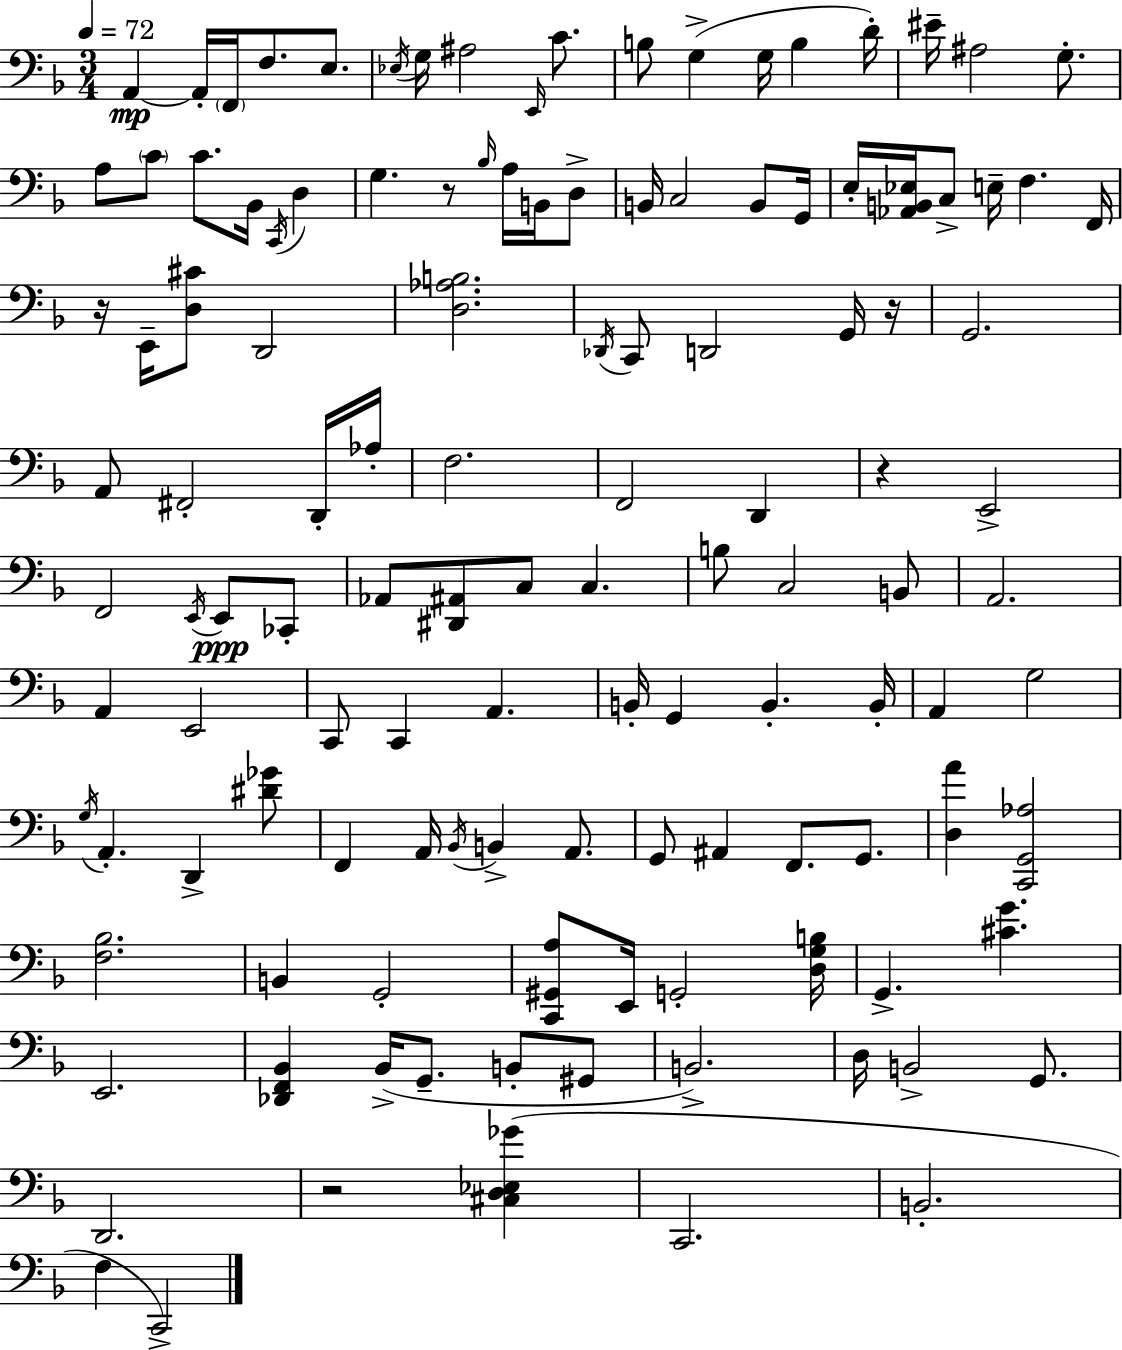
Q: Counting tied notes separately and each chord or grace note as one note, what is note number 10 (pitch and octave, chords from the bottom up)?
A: C4